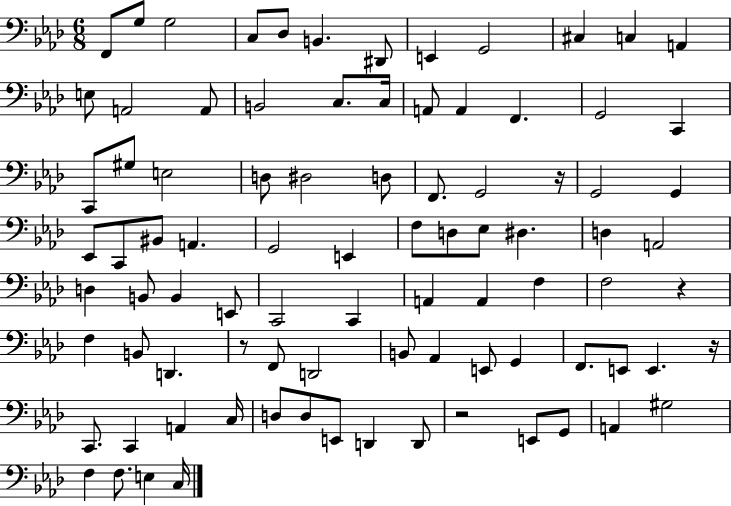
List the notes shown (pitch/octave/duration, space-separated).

F2/e G3/e G3/h C3/e Db3/e B2/q. D#2/e E2/q G2/h C#3/q C3/q A2/q E3/e A2/h A2/e B2/h C3/e. C3/s A2/e A2/q F2/q. G2/h C2/q C2/e G#3/e E3/h D3/e D#3/h D3/e F2/e. G2/h R/s G2/h G2/q Eb2/e C2/e B#2/e A2/q. G2/h E2/q F3/e D3/e Eb3/e D#3/q. D3/q A2/h D3/q B2/e B2/q E2/e C2/h C2/q A2/q A2/q F3/q F3/h R/q F3/q B2/e D2/q. R/e F2/e D2/h B2/e Ab2/q E2/e G2/q F2/e. E2/e E2/q. R/s C2/e. C2/q A2/q C3/s D3/e D3/e E2/e D2/q D2/e R/h E2/e G2/e A2/q G#3/h F3/q F3/e. E3/q C3/s